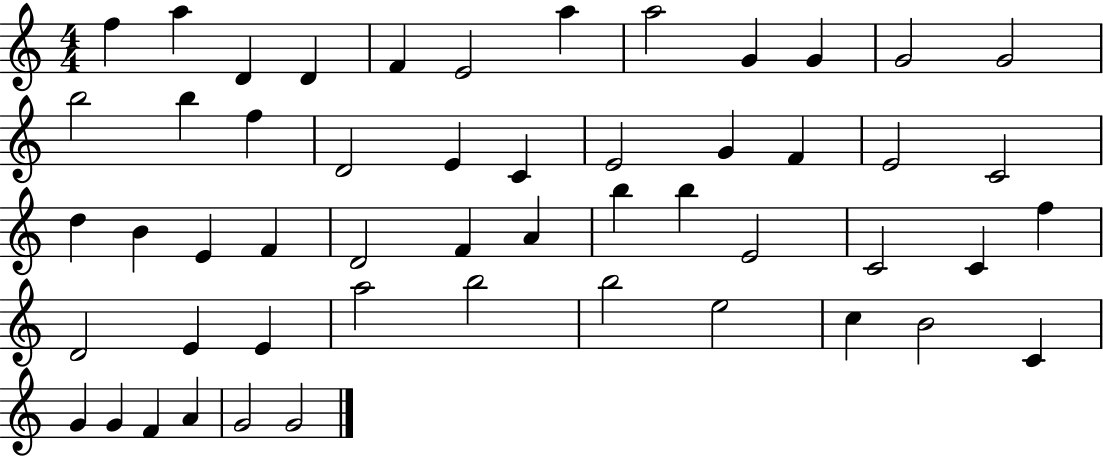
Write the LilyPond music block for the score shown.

{
  \clef treble
  \numericTimeSignature
  \time 4/4
  \key c \major
  f''4 a''4 d'4 d'4 | f'4 e'2 a''4 | a''2 g'4 g'4 | g'2 g'2 | \break b''2 b''4 f''4 | d'2 e'4 c'4 | e'2 g'4 f'4 | e'2 c'2 | \break d''4 b'4 e'4 f'4 | d'2 f'4 a'4 | b''4 b''4 e'2 | c'2 c'4 f''4 | \break d'2 e'4 e'4 | a''2 b''2 | b''2 e''2 | c''4 b'2 c'4 | \break g'4 g'4 f'4 a'4 | g'2 g'2 | \bar "|."
}